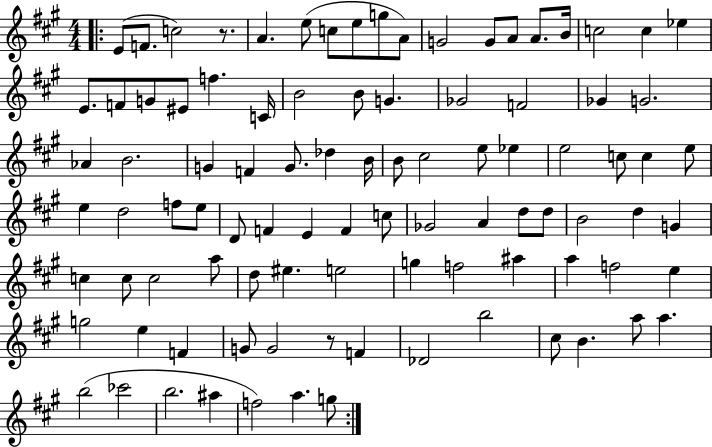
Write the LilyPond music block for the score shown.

{
  \clef treble
  \numericTimeSignature
  \time 4/4
  \key a \major
  \repeat volta 2 { \bar ".|:" e'8( f'8. c''2) r8. | a'4. e''8( c''8 e''8 g''8 a'8) | g'2 g'8 a'8 a'8. b'16 | c''2 c''4 ees''4 | \break e'8. f'8 g'8 eis'8 f''4. c'16 | b'2 b'8 g'4. | ges'2 f'2 | ges'4 g'2. | \break aes'4 b'2. | g'4 f'4 g'8. des''4 b'16 | b'8 cis''2 e''8 ees''4 | e''2 c''8 c''4 e''8 | \break e''4 d''2 f''8 e''8 | d'8 f'4 e'4 f'4 c''8 | ges'2 a'4 d''8 d''8 | b'2 d''4 g'4 | \break c''4 c''8 c''2 a''8 | d''8 eis''4. e''2 | g''4 f''2 ais''4 | a''4 f''2 e''4 | \break g''2 e''4 f'4 | g'8 g'2 r8 f'4 | des'2 b''2 | cis''8 b'4. a''8 a''4. | \break b''2( ces'''2 | b''2. ais''4 | f''2) a''4. g''8 | }
}